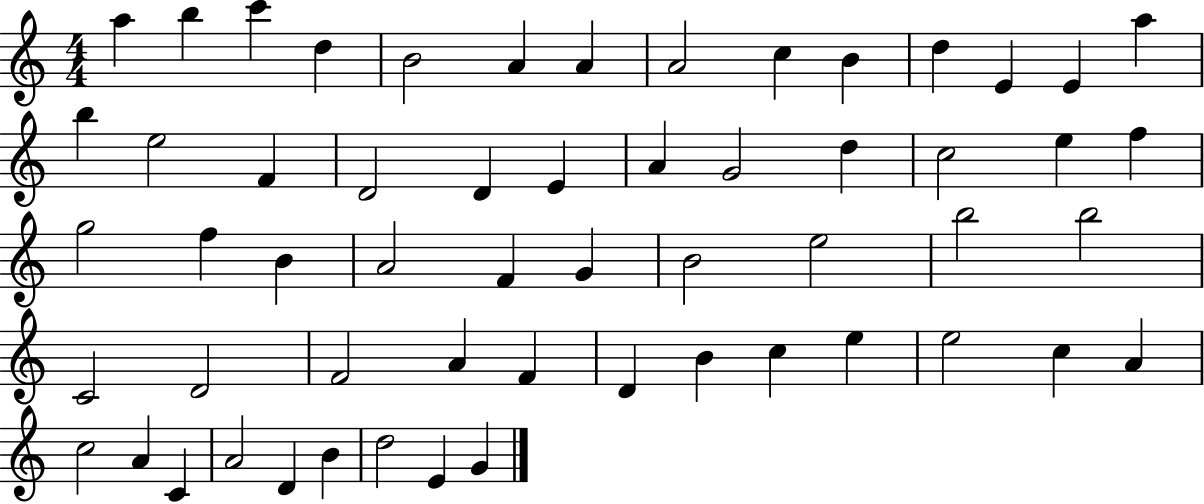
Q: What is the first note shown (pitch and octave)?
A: A5